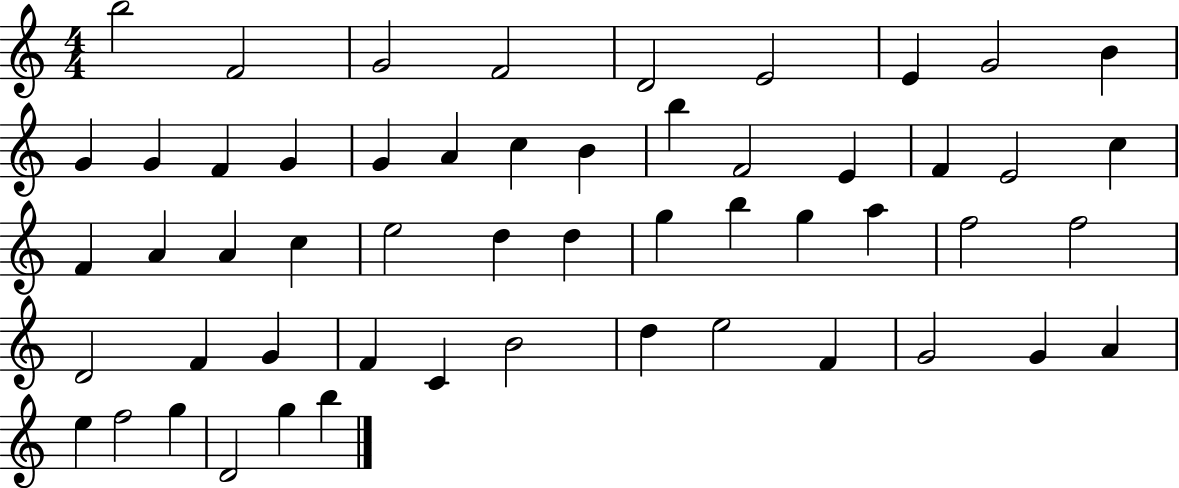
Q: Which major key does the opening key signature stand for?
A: C major